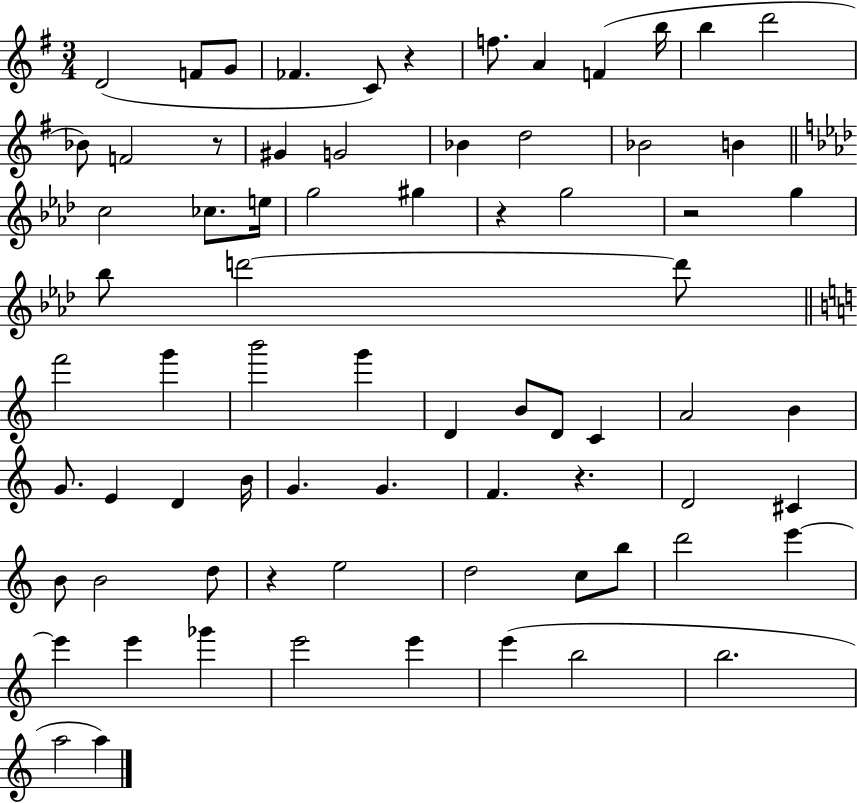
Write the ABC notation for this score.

X:1
T:
M:3/4
L:1/8
K:G
(D4 =F G | _F3 C) z2 | =f3/2 A2 (=F2 b/2 | b2 d'4 |
_B) =F4 z | ^G2 =G4 | _B2 d4 | _B4 =B2 ||
K:Fm
c4 _c3/2 =e/2 | g4 ^g2 | z2 g4 | z4 g2 |
b =d'4- =d' ||
K:Am
f'4 g'2 | b'4 g'2 | D2 B D C2 | A4 B2 |
G3/2 E2 D2 B/2 | G3 G3 | F3 z3 | D4 ^C2 |
B B4 d | z2 e4 | d4 c b | d'4 e'2- |
e'2 e'2 _g'2 | e'4 e'2 | (e'2 b4 | b6 |
a4 a2) |]